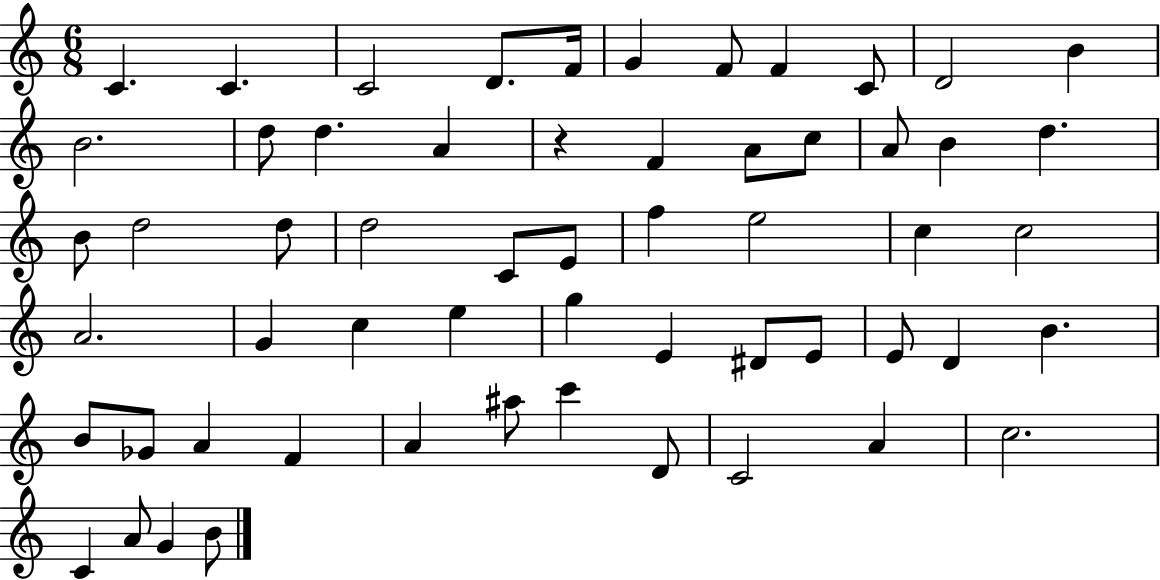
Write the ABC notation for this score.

X:1
T:
M:6/8
L:1/8
K:C
C3 C3 | C4 D3/2 F/2 | G2 F F2 C | D4 B2 |
B6 | d d3 A2 | z2 F2 A c | A B2 d3 |
B d4 d | d4 C E | f2 e4 | c2 c4 |
A6 | G2 c2 e2 | g2 E2 ^D E | E D2 B3 |
B _G A2 F2 | A2 ^a c'2 D | C4 A2 | c6 |
C2 A G2 B |]